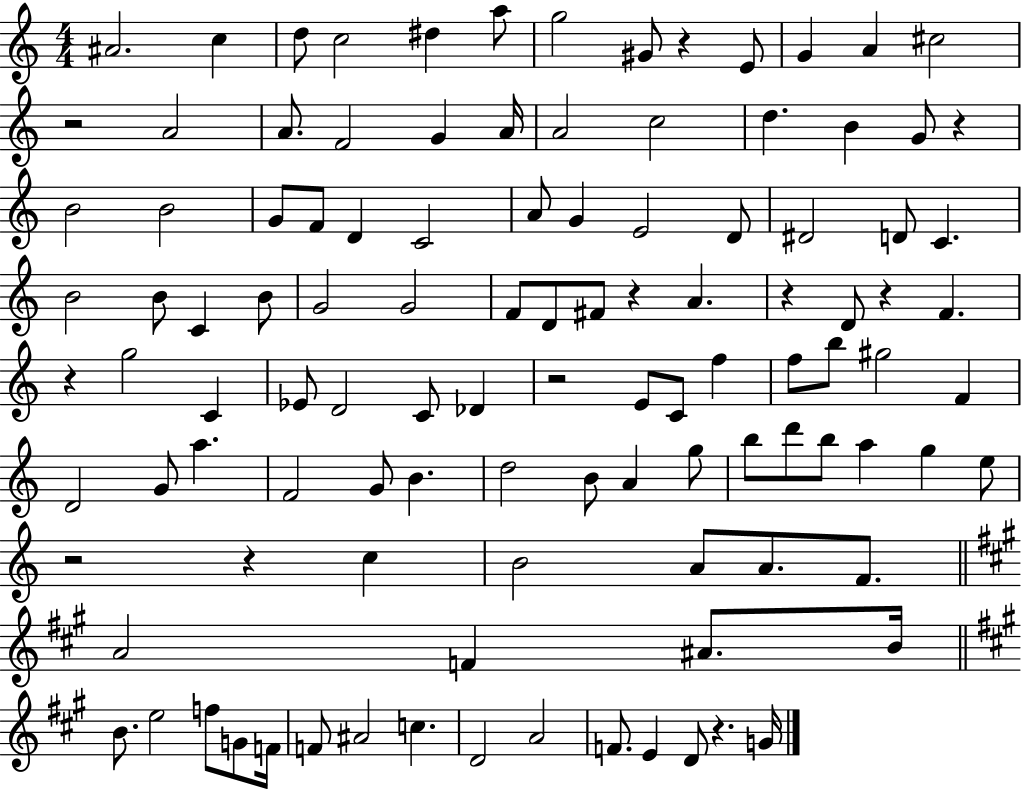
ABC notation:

X:1
T:
M:4/4
L:1/8
K:C
^A6 c2 | d c4 ^d2 a | g4 ^G z2 E | G2 A2 ^c4 |
z4 A4 | A3/2 F4 G2 A/2 | A4 c4 | d3 B2 G z2 |
B4 B4 | G F D2 C4 | A G2 E4 D | ^D4 =D C3 |
B4 B C2 B | G4 G4 | F D ^F z2 A3 | z2 D z2 F3 |
z2 g4 C2 | _E D4 C _D2 | z4 E C f2 | f b ^g4 F2 |
D4 G a3 | F4 G B3 | d4 B A2 g | b d' b a2 g2 e |
z4 z2 c2 | B4 A A3/2 F3/2 ||
K:A
A4 =F2 ^A3/2 B/2 ||
K:A
B3/2 e4 =f =G =F/2 | =F ^A4 =c3 | D4 A4 | =F3/2 E2 D z3 =G/2 |]